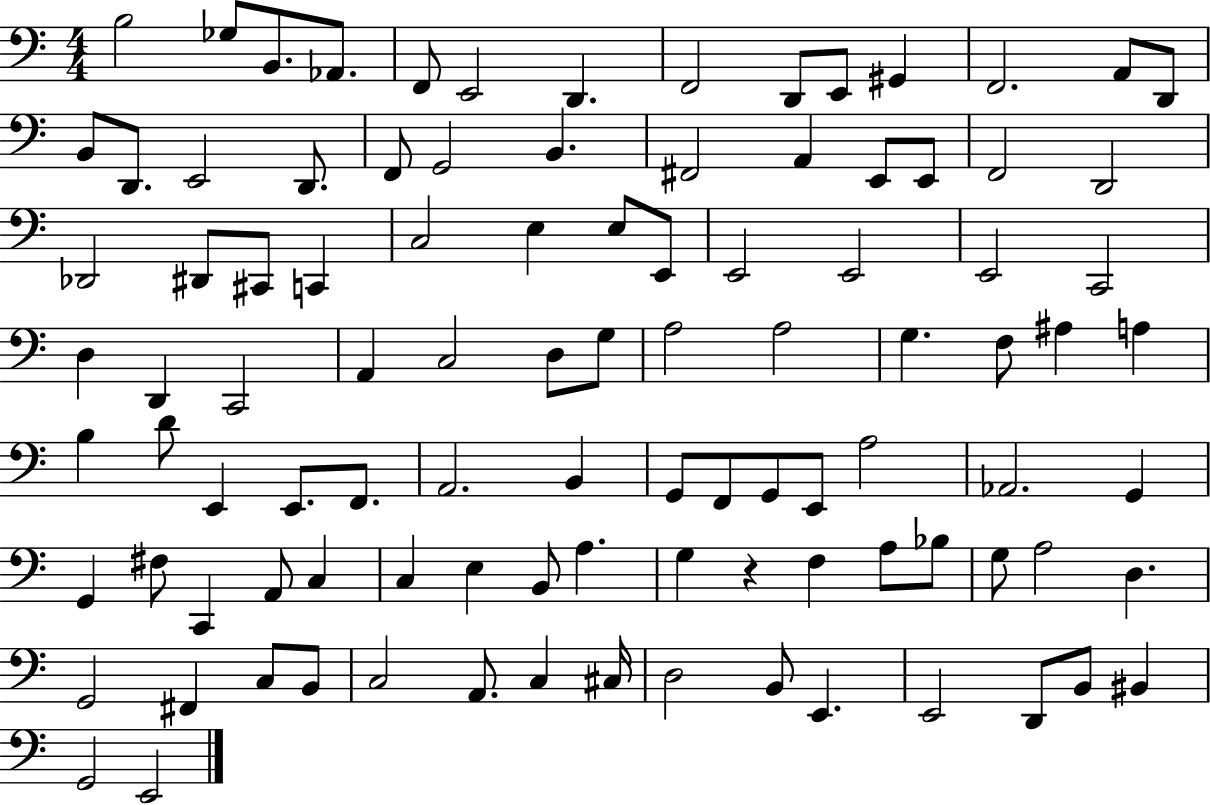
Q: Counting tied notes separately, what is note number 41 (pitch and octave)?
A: D2